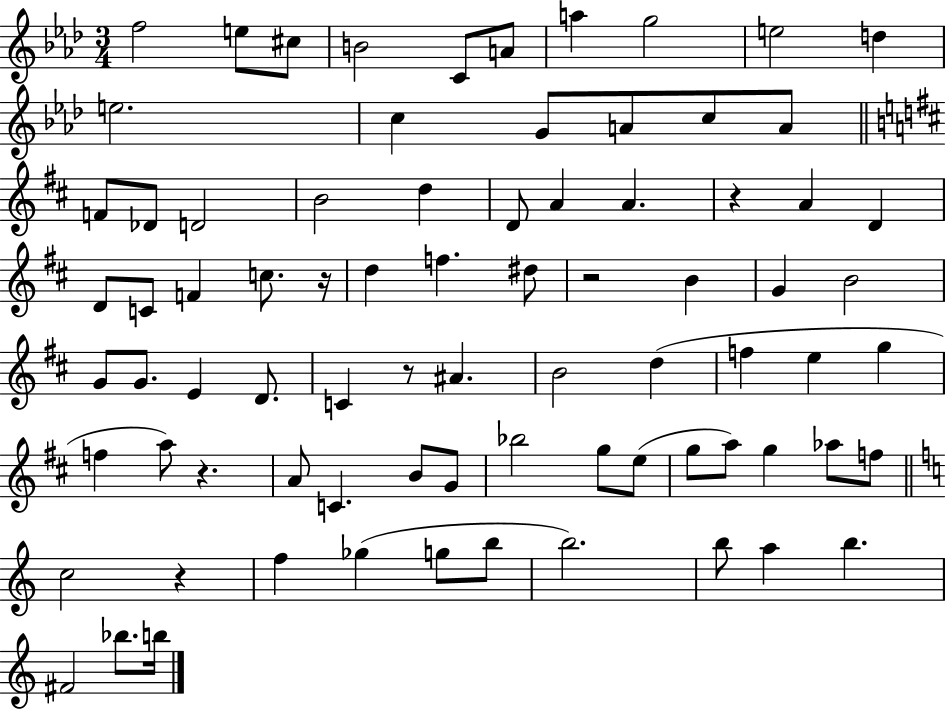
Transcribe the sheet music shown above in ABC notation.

X:1
T:
M:3/4
L:1/8
K:Ab
f4 =e ^c | =B4 C =A | =a2 g4 | =e4 =d2 |
=e6 | c2 G =A c =A ||
K:Bm
=F _D =D4 | B4 d2 | D A2 A3 | z2 A2 D2 |
D =C =F2 =c3/2 z/2 | d2 =f3 ^d | z4 B2 | G2 B4 |
G G3/2 E2 D3/2 | =C2 z ^A3 | B4 (d2 | =f2 e2 g2 |
=f2 a) z3 | A =C3 B G | _b4 g (e | g a) g2 _a =f ||
K:Am
c4 z2 | f2 (_g2 =g b | b6) | b a2 b3 |
^F4 _b3/2 =b/2 |]